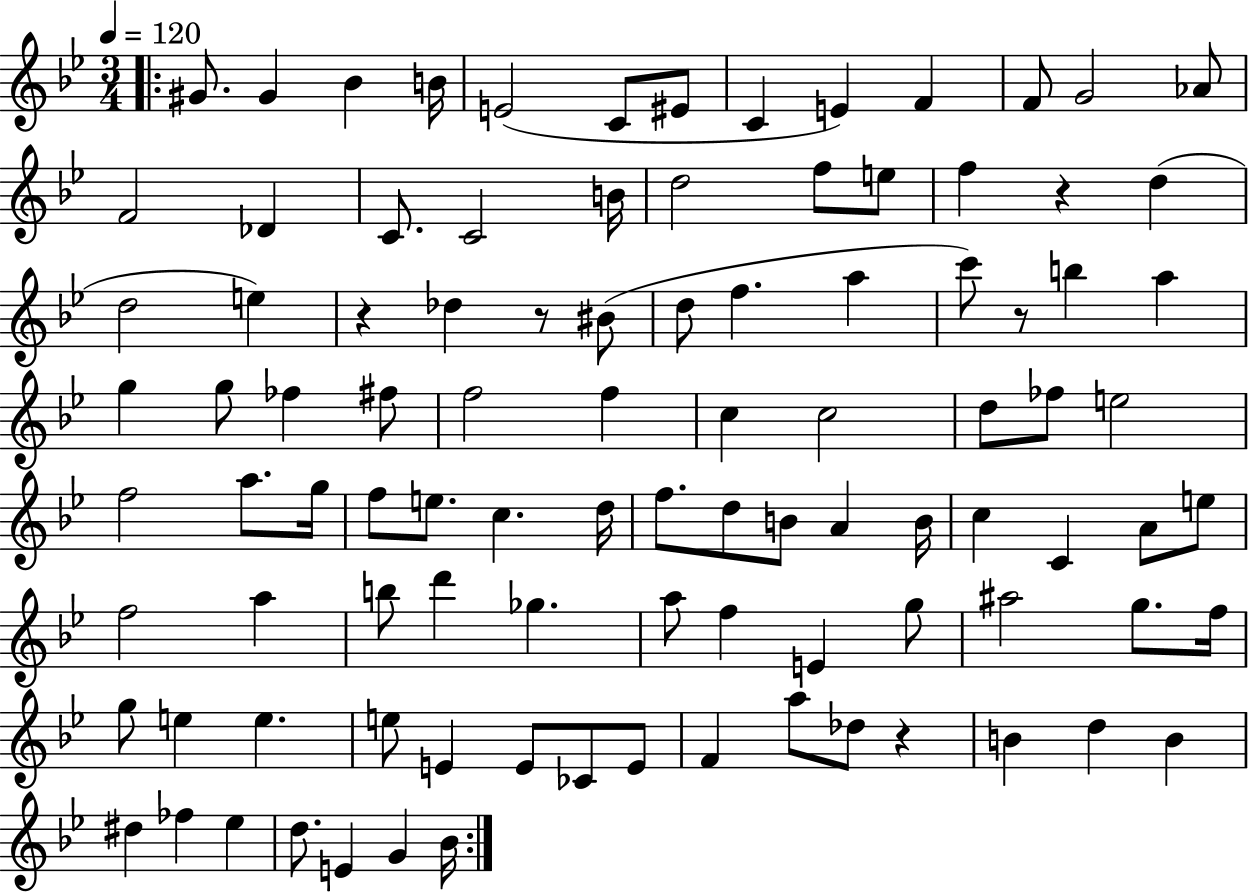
{
  \clef treble
  \numericTimeSignature
  \time 3/4
  \key bes \major
  \tempo 4 = 120
  \repeat volta 2 { \bar ".|:" gis'8. gis'4 bes'4 b'16 | e'2( c'8 eis'8 | c'4 e'4) f'4 | f'8 g'2 aes'8 | \break f'2 des'4 | c'8. c'2 b'16 | d''2 f''8 e''8 | f''4 r4 d''4( | \break d''2 e''4) | r4 des''4 r8 bis'8( | d''8 f''4. a''4 | c'''8) r8 b''4 a''4 | \break g''4 g''8 fes''4 fis''8 | f''2 f''4 | c''4 c''2 | d''8 fes''8 e''2 | \break f''2 a''8. g''16 | f''8 e''8. c''4. d''16 | f''8. d''8 b'8 a'4 b'16 | c''4 c'4 a'8 e''8 | \break f''2 a''4 | b''8 d'''4 ges''4. | a''8 f''4 e'4 g''8 | ais''2 g''8. f''16 | \break g''8 e''4 e''4. | e''8 e'4 e'8 ces'8 e'8 | f'4 a''8 des''8 r4 | b'4 d''4 b'4 | \break dis''4 fes''4 ees''4 | d''8. e'4 g'4 bes'16 | }
}